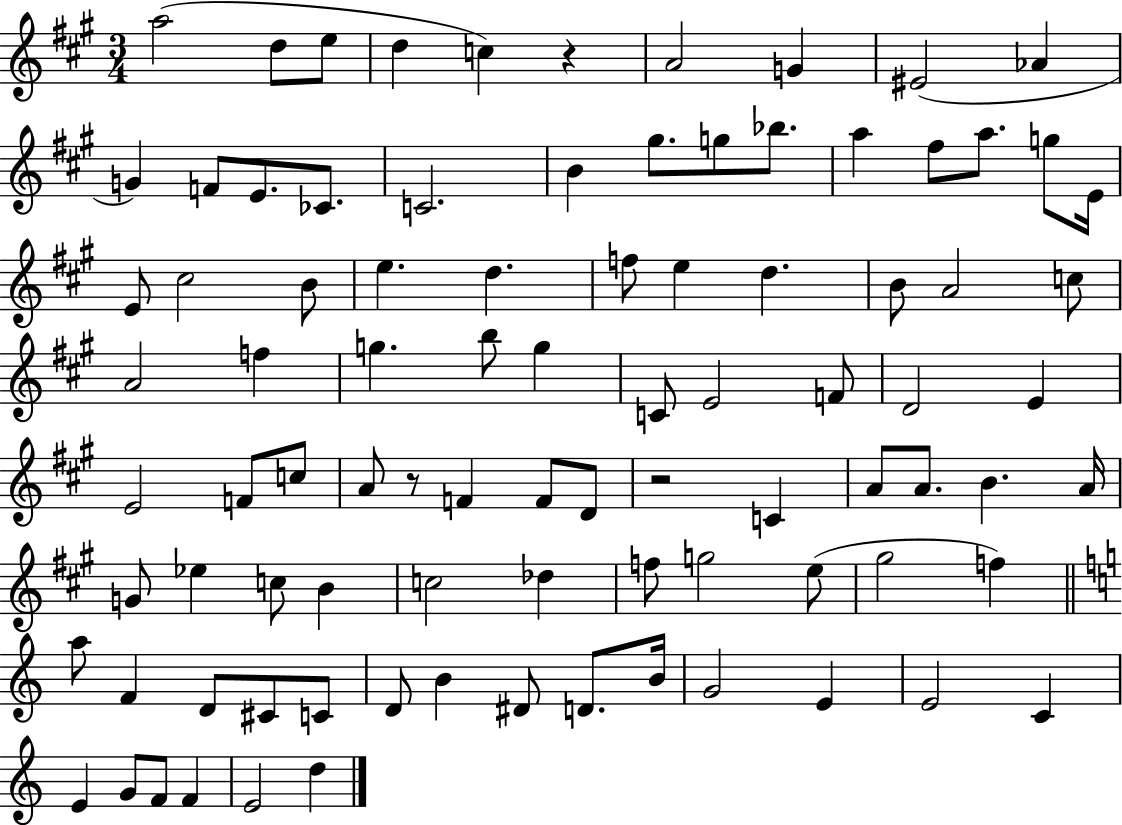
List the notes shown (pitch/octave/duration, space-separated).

A5/h D5/e E5/e D5/q C5/q R/q A4/h G4/q E#4/h Ab4/q G4/q F4/e E4/e. Cb4/e. C4/h. B4/q G#5/e. G5/e Bb5/e. A5/q F#5/e A5/e. G5/e E4/s E4/e C#5/h B4/e E5/q. D5/q. F5/e E5/q D5/q. B4/e A4/h C5/e A4/h F5/q G5/q. B5/e G5/q C4/e E4/h F4/e D4/h E4/q E4/h F4/e C5/e A4/e R/e F4/q F4/e D4/e R/h C4/q A4/e A4/e. B4/q. A4/s G4/e Eb5/q C5/e B4/q C5/h Db5/q F5/e G5/h E5/e G#5/h F5/q A5/e F4/q D4/e C#4/e C4/e D4/e B4/q D#4/e D4/e. B4/s G4/h E4/q E4/h C4/q E4/q G4/e F4/e F4/q E4/h D5/q